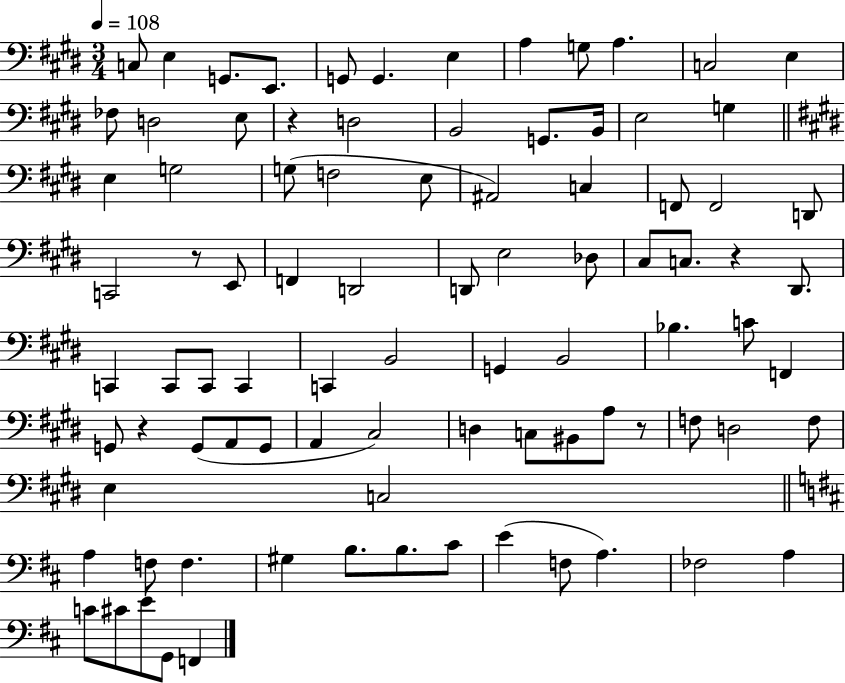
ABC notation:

X:1
T:
M:3/4
L:1/8
Q:1/4=108
K:E clef=bass
=C, E,2 =G,,3/2 E,,3/2 | =G,, =G,,3 E,2 | A,2 =G, A,3 | =C,4 E,2 |
_F, =D,4 E, | z2 =D,4 | B,,4 =G,,3/2 B,,/2 | E,4 =G,2 ||
K:E clef=bass
E,2 =G,4 | (=G, =F,4 E, | ^A,,4) =C,2 | =F,, =F,,4 =D,, |
=C,,4 z E,, | =F,,2 =D,,4 | =D,, E,4 _D, | C, =C,3/2 z2 D,,3/2 |
=C,,2 =C,, =C,, =C,,2 | =C,,2 B,,4 | =G,,2 B,,4 | _B,3 =C =F,,2 |
=G,, z2 (=G,, A,, =G,, | A,,2 C,4) | =D,2 =C, ^B,, A, z | =F, =D,4 =F, |
E,2 =C,4 ||
K:D clef=bass
A,2 =F, =F,3 | ^G,2 B,3/2 B,3/2 C | (E2 =F, A,3) | _F,4 A,2 |
=C ^C E G,, =F,,2 |]